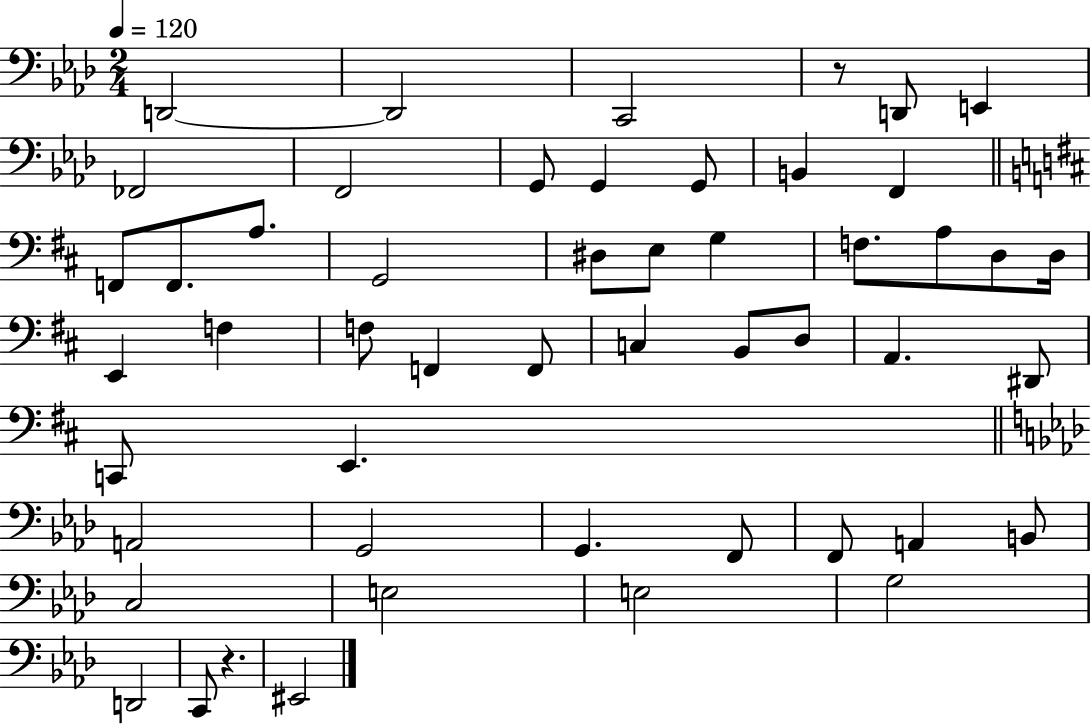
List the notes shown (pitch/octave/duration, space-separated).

D2/h D2/h C2/h R/e D2/e E2/q Fb2/h F2/h G2/e G2/q G2/e B2/q F2/q F2/e F2/e. A3/e. G2/h D#3/e E3/e G3/q F3/e. A3/e D3/e D3/s E2/q F3/q F3/e F2/q F2/e C3/q B2/e D3/e A2/q. D#2/e C2/e E2/q. A2/h G2/h G2/q. F2/e F2/e A2/q B2/e C3/h E3/h E3/h G3/h D2/h C2/e R/q. E#2/h